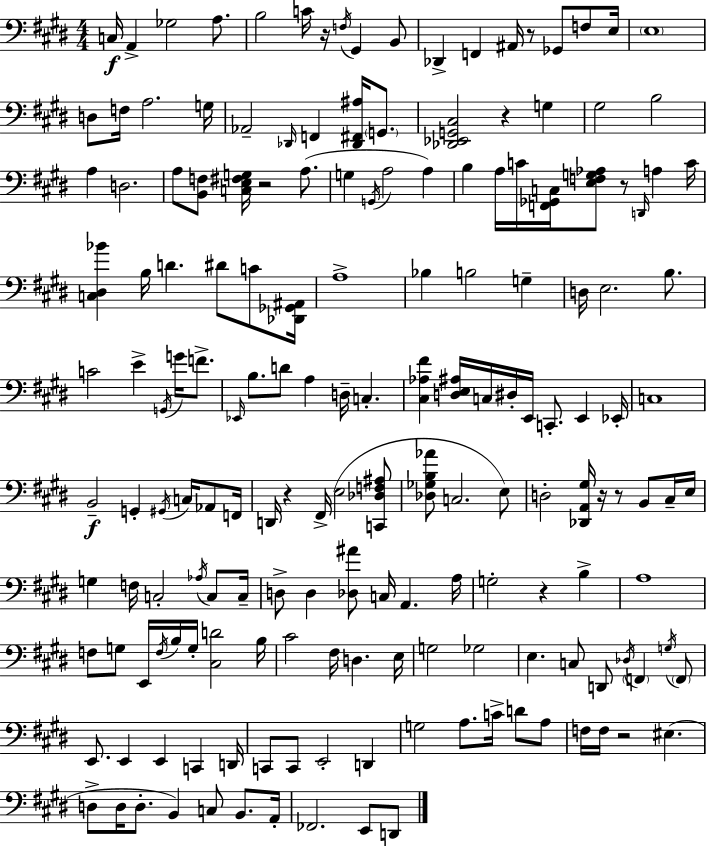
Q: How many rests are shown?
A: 10